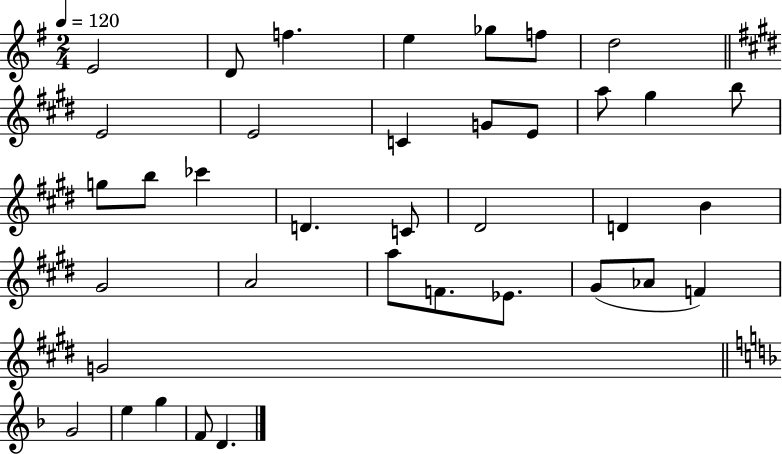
X:1
T:
M:2/4
L:1/8
Q:1/4=120
K:G
E4 | D =f3 | e2 _g =f | d4 ||
K:E
E4 | E4 | =C2 =G E | a g2 b |
=g b _c'2 | =D3 =C | D4 | =D2 B2 |
G4 | A4 | a =F3/2 _E3/2 | (G _A =F2) |
=G4 ||
K:F
G4 | e2 g2 | F D3 |]